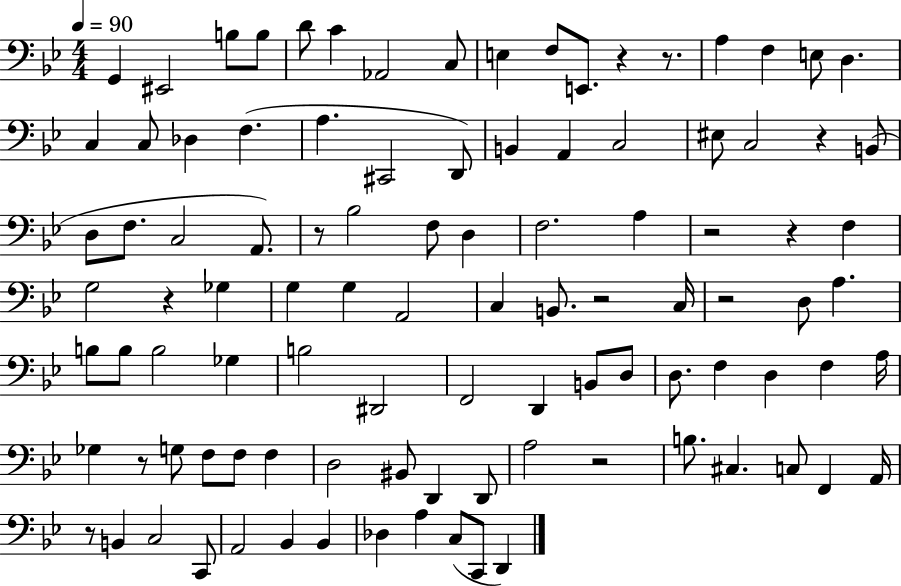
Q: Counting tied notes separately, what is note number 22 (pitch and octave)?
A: D2